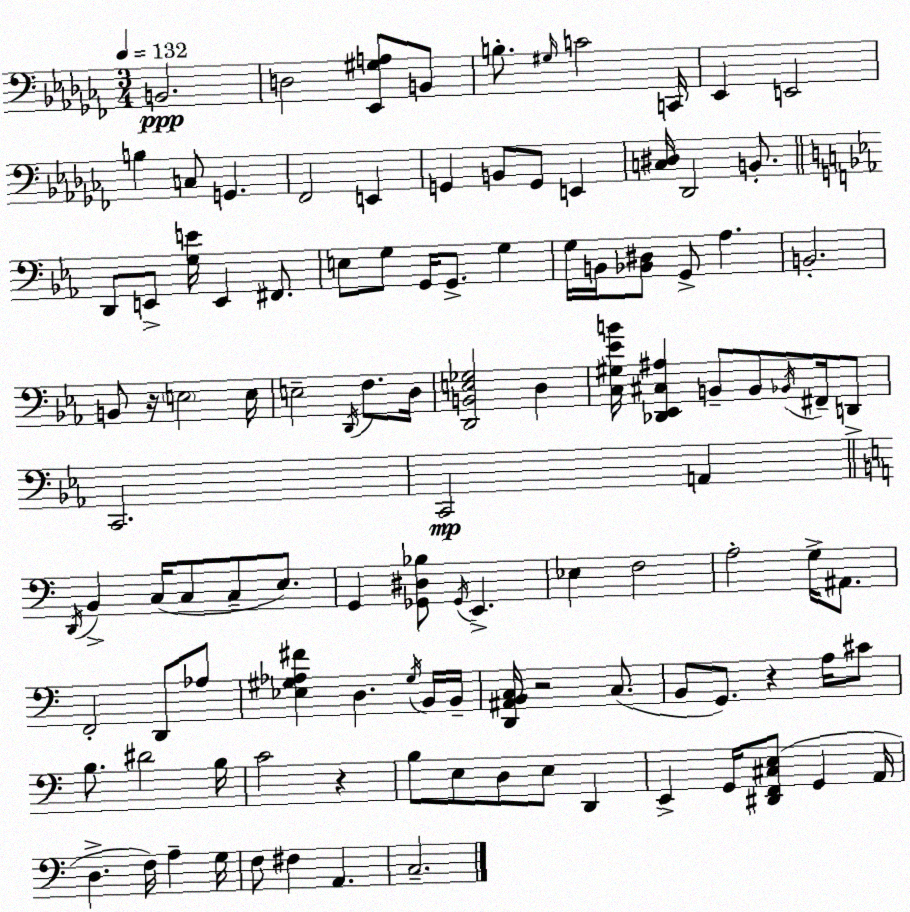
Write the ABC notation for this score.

X:1
T:
M:3/4
L:1/8
Q:1/4=132
K:Abm clef=bass
!ppp!=B,,6 | =D,4 [E,,^G,=A,] =B,, | .=B,3/2 {^G,/2} =C4 =C,,/2 | E,,2 =E,,4 |
=B,2 =C, =G,,3 | F,,4 =E,,2 | =G,,2 =B,, =G,, =E,,2 | [=C,^D,]/2 _D,,4 .=B,,3/2 ||
K:Cm clef=bass
D,, !accent!=E,, [G,=E]/2 =E,,2 ^F,,3/2 | =E, G, G,,/2 !accent!G,,3/2 G,2 | G,/2 =B,,/2 [_B,,^D,] !accent!G,, A,3 | .=B,,6 |
=B,, z/2 =E,4 =E,/2 | !tenuto!=E,4 {/D,,/2} F,3/2 D,/2 | [D,,=B,,=E,_G,]4 D,2 | [C,^G,E=B]/2 [_D,,E,,^C,^A,]2 !tenuto!=B,, =B,, {/_B,,/2} !tenuto!^F,,/2 !accent!=D,, |
C,,6 | !mp!C,,4 =A,,2 ||
K:Am clef=bass
{/D,,/2} !accent!B,,2 (C,/2 C, !tenuto!C, E,3/2) | G,,2 [_G,,^D,_B,] {/_G,,/2} !accent!E,,3 | _E,2 F,4 | .A,4 !accent!G,/2 ^A,,3/2 |
.F,,4 D,, _A, | [_E,^G,_A,^F]2 D,3 {/^G,/2} B,,/2 !tenuto!B,,/2 | [D,,^A,,B,,C,]/2 z4 (C,3/2 | B,, G,,3/2) z2 A,/2 ^C |
B,3/2 ^D4 B,/2 | C4 z2 | B, E, D, E, D,,2 | !accent!E,,2 G,,/2 ([^D,,F,,^C,E,] G,,2 A,,/2 |
!accent!D,3 F,/2) !tenuto!A,2 G,/2 | F, ^F,2 A,,3 | !tenuto!C,6 |]